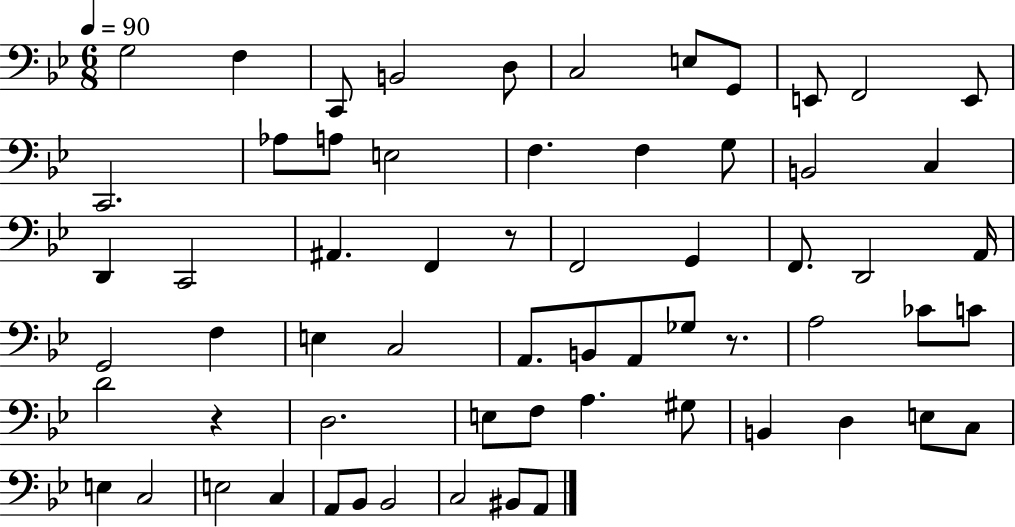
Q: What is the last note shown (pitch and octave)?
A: A2